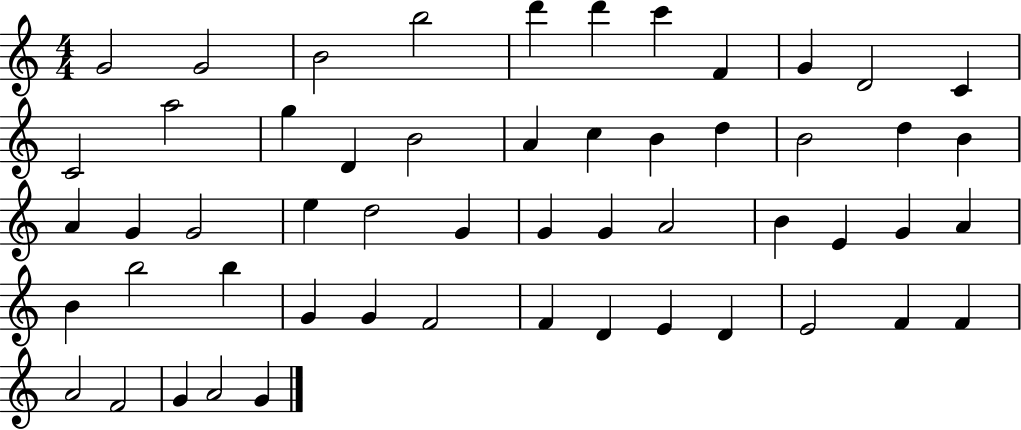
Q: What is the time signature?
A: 4/4